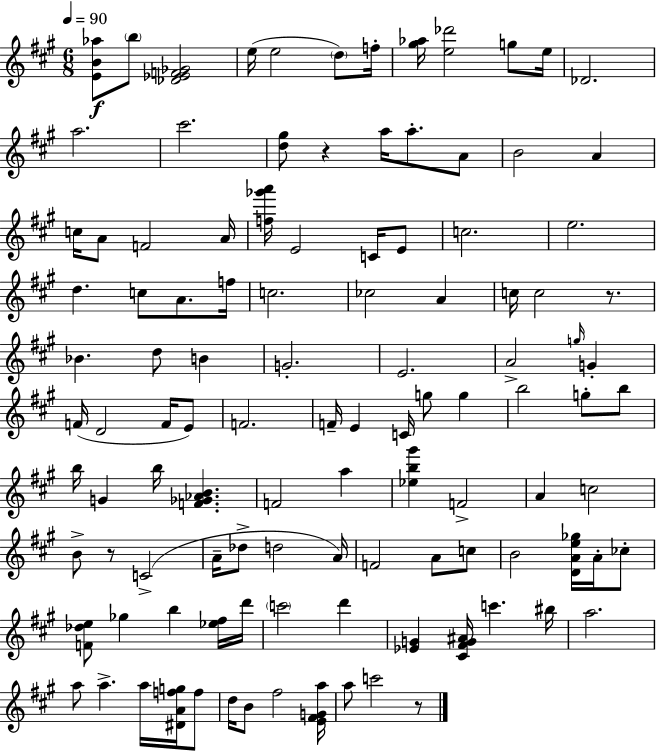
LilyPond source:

{
  \clef treble
  \numericTimeSignature
  \time 6/8
  \key a \major
  \tempo 4 = 90
  <e' b' aes''>8\f \parenthesize b''8 <des' ees' f' ges'>2 | e''16( e''2 \parenthesize d''8) f''16-. | <gis'' aes''>16 <e'' des'''>2 g''8 e''16 | des'2. | \break a''2. | cis'''2. | <d'' gis''>8 r4 a''16 a''8.-. a'8 | b'2 a'4 | \break c''16 a'8 f'2 a'16 | <f'' ges''' a'''>16 e'2 c'16 e'8 | c''2. | e''2. | \break d''4. c''8 a'8. f''16 | c''2. | ces''2 a'4 | c''16 c''2 r8. | \break bes'4. d''8 b'4 | g'2.-. | e'2. | a'2-> \grace { g''16 } g'4-. | \break f'16( d'2 f'16 e'8) | f'2. | f'16-- e'4 c'16 g''8 g''4 | b''2 g''8-. b''8 | \break b''16 g'4 b''16 <f' ges' aes' b'>4. | f'2 a''4 | <ees'' b'' gis'''>4 f'2-> | a'4 c''2 | \break b'8-> r8 c'2->( | a'16-- des''8-> d''2 a'16) | f'2 a'8 c''8 | b'2 <d' a' e'' ges''>16 a'16-. ces''8-. | \break <f' des'' e''>8 ges''4 b''4 <ees'' fis''>16 d'''16 | \parenthesize c'''2 d'''4 | <ees' g'>4 <cis' fis' g' ais'>16 c'''4. bis''16 | a''2. | \break a''8 a''4.-> a''16 <dis' a' f'' g''>16 f''8 | d''16 b'8 fis''2 <e' fis' g' a''>16 | a''8 c'''2 r8 | \bar "|."
}